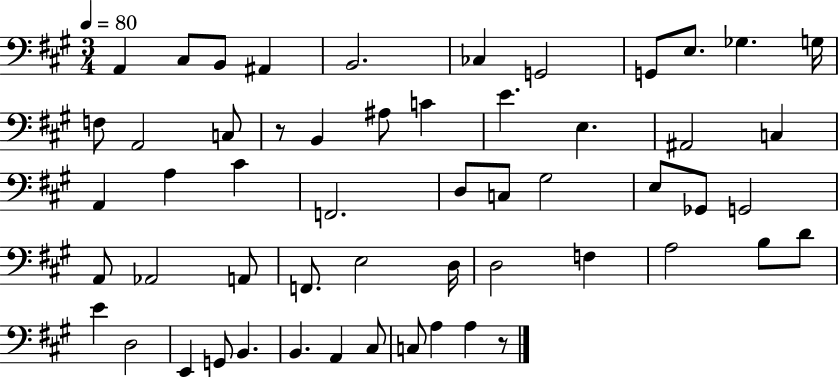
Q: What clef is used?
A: bass